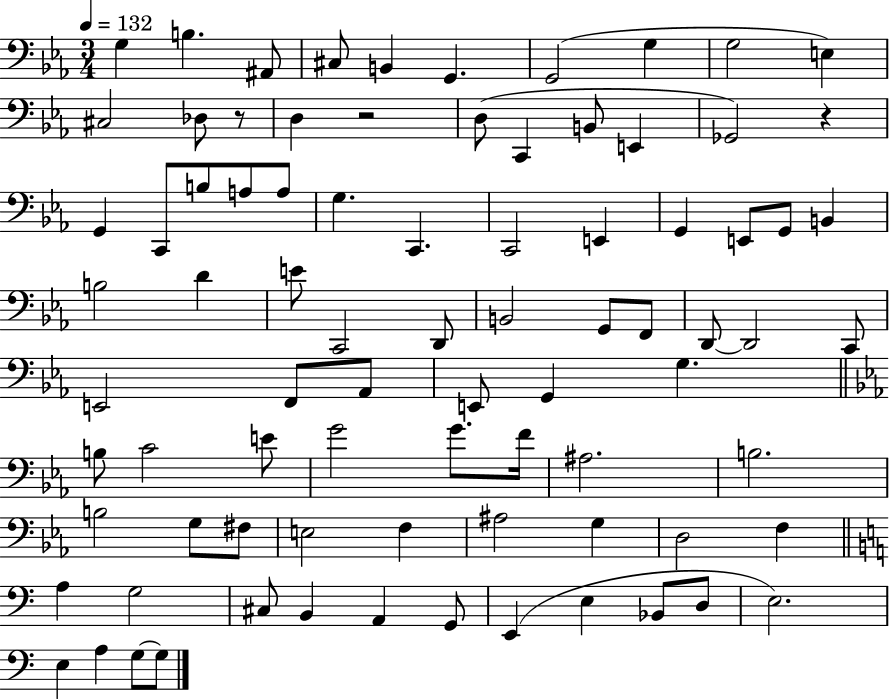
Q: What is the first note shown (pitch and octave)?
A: G3